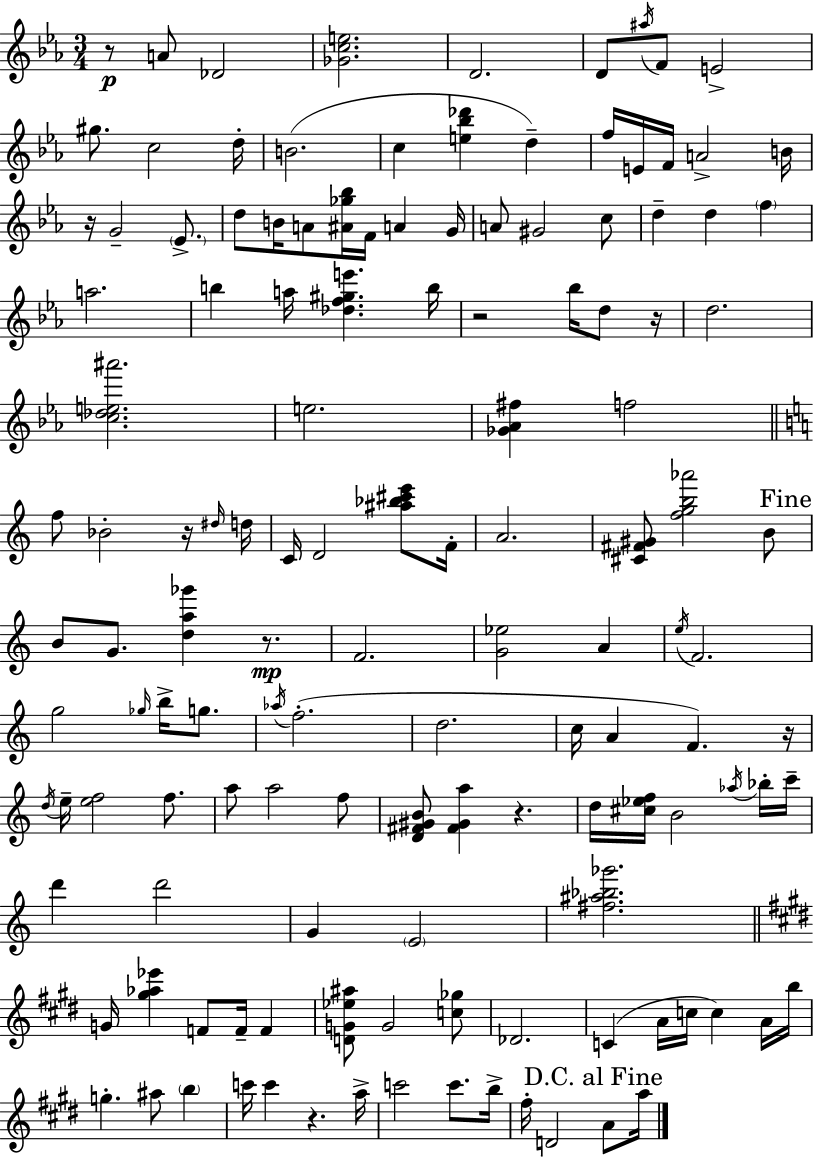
X:1
T:
M:3/4
L:1/8
K:Cm
!p!z =A _D4 | [_Gc=e]6 | D6 | D {/^a/2} F !accent!=E4 |
^g3/2 c4 .d/2 | (=B6 | c2 [=eb_d']2 !tenuto!=d2) | f/2 =E/2 F/2 !accent!=A4 =B/2 |
z/2 !tenuto!G4 !accent!E3/2 | d =B/2 =A [^A_g_b]/2 F/2 =A2 =G/2 | =A ^G4 c | !tenuto!d2 d2 f2 |
=a6 | =b2 =a/2 [_df^g=e']3 =b/2 | z4 b/2 d z/2 | d6 |
[c_d=e^a']6 | =e6 | [_GA^f]2 =f4 ||
K:C
f ._B4 z/2 {^d/2} =d/2 | C/2 D4 [^a_b^c'e'] .F/2 | A6 | [^C^F^G] [=f=gb_a']4 B "^Fine"|
B G3/2 [da_g']2 !mp!z3/2 | F6 | [G_e]4 A2 | {/e/2} F6 |
g4 {_g/2} !accent!b/2 =g3/2 | {/_a/2} (.f6 | d6 | c/2 A2 F3) z/2 |
{/d/2} !tenuto!e/2 [ef]4 f3/2 | a a4 f | [D^F^GB] [^F^Ga]2 z3 | d/2 [^c_ef]/2 B4 {/_a/2} ._b/2 !tenuto!=c'/2 |
d'2 d'4 | G2 E4 | [^f^a_b_g']6 ||
K:E
=G/2 [^g_a_e']2 =F !tenuto!=F/2 =F2 | [=D=G_e^a] =G4 [=c_g] | _D6 | (=C2 A/2 =c/2 =c2) A/2 b/2 |
.=g3 ^a b2 | =c'/2 =c'2 z3 !accent!a/2 | =c'4 =c'3/2 !accent!b/2 | .f/2 =D4 A a/2 "^D.C. al Fine"|]